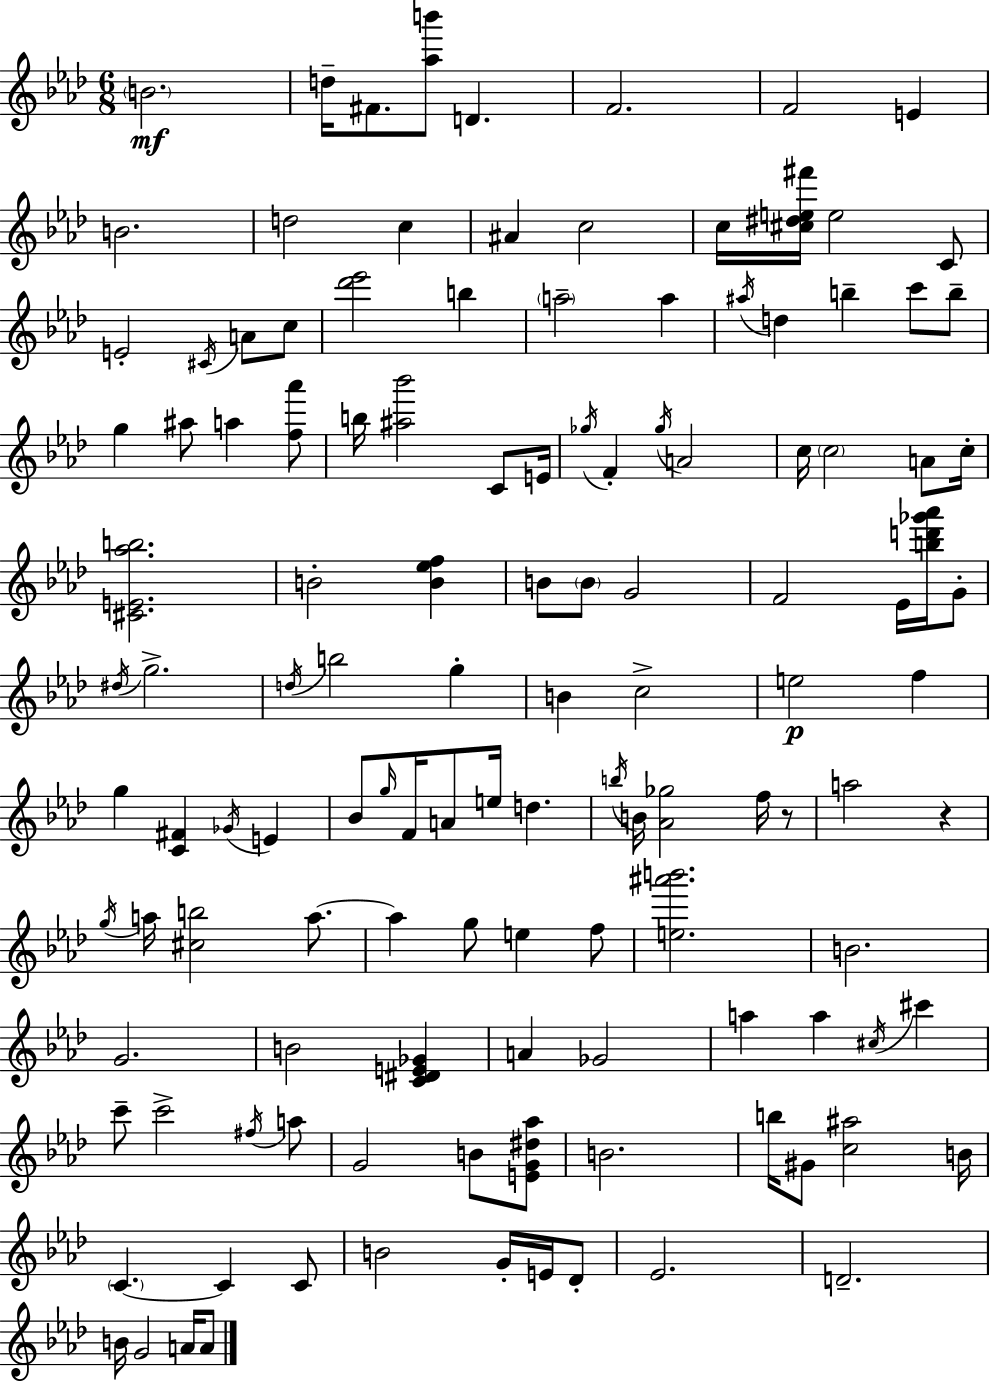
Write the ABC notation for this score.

X:1
T:
M:6/8
L:1/8
K:Ab
!mf!=B6 | !tenuto!=d/2 ^F3/2 [a=b'] =D3 | F6 | F4 =E2 |
=B6 | =d4 c2 | ^A2 c4 | c/2 [^c^d=e^f']/2 =e4 =C |
.=E4 {/^C/2} =A =c | [d'e']4 =b2 | !tenuto!=a4 =a2 | {/^a/2} =d2 !tenuto!=b2 c' !tenuto!=b |
g2 ^a =a2 [f_a'] | =b/2 [^a_b']4 C =E/2 | {/_g/2} .F2 {/_g/2} =A4 | c/2 c4 =A .c/2 |
[^C=Ea=b]6 | .=B4 [=Bef]2 | =B =B G4 | F4 E/2 [=b=d'_g'a']/2 .=G |
{/^d/2} !accent!g6 | {/=d/2} =b4 .g2 | =B2 !accent!c4 | !p!=e4 f2 |
g2 [C^F]2 {/_G/2} =E2 | B {g/2} F/2 =A =e/2 =d3 | {/=b/2} =B/2 [A_g]4 f/2 z | =a4 z2 |
{/g/2} =a/2 [^c=b]4 =a3/2- | =a2 g =e2 f | [=e^a'=b']6 | =B6 |
G6 | =B4 [C^D=E_G]2 | =A2 _G4 | =a2 =a2 {/^c/2} ^c'2 |
!tenuto!c' !accent!c'4 {/^f/2} =a | G4 =B [=EG^da] | =B6 | =b/2 ^G [c^a]4 =B/2 |
C3- C2 C | =B4 .G/2 =E/2 .D | E6 | !tenuto!=D6 |
=B/2 G4 =A/2 =A |]